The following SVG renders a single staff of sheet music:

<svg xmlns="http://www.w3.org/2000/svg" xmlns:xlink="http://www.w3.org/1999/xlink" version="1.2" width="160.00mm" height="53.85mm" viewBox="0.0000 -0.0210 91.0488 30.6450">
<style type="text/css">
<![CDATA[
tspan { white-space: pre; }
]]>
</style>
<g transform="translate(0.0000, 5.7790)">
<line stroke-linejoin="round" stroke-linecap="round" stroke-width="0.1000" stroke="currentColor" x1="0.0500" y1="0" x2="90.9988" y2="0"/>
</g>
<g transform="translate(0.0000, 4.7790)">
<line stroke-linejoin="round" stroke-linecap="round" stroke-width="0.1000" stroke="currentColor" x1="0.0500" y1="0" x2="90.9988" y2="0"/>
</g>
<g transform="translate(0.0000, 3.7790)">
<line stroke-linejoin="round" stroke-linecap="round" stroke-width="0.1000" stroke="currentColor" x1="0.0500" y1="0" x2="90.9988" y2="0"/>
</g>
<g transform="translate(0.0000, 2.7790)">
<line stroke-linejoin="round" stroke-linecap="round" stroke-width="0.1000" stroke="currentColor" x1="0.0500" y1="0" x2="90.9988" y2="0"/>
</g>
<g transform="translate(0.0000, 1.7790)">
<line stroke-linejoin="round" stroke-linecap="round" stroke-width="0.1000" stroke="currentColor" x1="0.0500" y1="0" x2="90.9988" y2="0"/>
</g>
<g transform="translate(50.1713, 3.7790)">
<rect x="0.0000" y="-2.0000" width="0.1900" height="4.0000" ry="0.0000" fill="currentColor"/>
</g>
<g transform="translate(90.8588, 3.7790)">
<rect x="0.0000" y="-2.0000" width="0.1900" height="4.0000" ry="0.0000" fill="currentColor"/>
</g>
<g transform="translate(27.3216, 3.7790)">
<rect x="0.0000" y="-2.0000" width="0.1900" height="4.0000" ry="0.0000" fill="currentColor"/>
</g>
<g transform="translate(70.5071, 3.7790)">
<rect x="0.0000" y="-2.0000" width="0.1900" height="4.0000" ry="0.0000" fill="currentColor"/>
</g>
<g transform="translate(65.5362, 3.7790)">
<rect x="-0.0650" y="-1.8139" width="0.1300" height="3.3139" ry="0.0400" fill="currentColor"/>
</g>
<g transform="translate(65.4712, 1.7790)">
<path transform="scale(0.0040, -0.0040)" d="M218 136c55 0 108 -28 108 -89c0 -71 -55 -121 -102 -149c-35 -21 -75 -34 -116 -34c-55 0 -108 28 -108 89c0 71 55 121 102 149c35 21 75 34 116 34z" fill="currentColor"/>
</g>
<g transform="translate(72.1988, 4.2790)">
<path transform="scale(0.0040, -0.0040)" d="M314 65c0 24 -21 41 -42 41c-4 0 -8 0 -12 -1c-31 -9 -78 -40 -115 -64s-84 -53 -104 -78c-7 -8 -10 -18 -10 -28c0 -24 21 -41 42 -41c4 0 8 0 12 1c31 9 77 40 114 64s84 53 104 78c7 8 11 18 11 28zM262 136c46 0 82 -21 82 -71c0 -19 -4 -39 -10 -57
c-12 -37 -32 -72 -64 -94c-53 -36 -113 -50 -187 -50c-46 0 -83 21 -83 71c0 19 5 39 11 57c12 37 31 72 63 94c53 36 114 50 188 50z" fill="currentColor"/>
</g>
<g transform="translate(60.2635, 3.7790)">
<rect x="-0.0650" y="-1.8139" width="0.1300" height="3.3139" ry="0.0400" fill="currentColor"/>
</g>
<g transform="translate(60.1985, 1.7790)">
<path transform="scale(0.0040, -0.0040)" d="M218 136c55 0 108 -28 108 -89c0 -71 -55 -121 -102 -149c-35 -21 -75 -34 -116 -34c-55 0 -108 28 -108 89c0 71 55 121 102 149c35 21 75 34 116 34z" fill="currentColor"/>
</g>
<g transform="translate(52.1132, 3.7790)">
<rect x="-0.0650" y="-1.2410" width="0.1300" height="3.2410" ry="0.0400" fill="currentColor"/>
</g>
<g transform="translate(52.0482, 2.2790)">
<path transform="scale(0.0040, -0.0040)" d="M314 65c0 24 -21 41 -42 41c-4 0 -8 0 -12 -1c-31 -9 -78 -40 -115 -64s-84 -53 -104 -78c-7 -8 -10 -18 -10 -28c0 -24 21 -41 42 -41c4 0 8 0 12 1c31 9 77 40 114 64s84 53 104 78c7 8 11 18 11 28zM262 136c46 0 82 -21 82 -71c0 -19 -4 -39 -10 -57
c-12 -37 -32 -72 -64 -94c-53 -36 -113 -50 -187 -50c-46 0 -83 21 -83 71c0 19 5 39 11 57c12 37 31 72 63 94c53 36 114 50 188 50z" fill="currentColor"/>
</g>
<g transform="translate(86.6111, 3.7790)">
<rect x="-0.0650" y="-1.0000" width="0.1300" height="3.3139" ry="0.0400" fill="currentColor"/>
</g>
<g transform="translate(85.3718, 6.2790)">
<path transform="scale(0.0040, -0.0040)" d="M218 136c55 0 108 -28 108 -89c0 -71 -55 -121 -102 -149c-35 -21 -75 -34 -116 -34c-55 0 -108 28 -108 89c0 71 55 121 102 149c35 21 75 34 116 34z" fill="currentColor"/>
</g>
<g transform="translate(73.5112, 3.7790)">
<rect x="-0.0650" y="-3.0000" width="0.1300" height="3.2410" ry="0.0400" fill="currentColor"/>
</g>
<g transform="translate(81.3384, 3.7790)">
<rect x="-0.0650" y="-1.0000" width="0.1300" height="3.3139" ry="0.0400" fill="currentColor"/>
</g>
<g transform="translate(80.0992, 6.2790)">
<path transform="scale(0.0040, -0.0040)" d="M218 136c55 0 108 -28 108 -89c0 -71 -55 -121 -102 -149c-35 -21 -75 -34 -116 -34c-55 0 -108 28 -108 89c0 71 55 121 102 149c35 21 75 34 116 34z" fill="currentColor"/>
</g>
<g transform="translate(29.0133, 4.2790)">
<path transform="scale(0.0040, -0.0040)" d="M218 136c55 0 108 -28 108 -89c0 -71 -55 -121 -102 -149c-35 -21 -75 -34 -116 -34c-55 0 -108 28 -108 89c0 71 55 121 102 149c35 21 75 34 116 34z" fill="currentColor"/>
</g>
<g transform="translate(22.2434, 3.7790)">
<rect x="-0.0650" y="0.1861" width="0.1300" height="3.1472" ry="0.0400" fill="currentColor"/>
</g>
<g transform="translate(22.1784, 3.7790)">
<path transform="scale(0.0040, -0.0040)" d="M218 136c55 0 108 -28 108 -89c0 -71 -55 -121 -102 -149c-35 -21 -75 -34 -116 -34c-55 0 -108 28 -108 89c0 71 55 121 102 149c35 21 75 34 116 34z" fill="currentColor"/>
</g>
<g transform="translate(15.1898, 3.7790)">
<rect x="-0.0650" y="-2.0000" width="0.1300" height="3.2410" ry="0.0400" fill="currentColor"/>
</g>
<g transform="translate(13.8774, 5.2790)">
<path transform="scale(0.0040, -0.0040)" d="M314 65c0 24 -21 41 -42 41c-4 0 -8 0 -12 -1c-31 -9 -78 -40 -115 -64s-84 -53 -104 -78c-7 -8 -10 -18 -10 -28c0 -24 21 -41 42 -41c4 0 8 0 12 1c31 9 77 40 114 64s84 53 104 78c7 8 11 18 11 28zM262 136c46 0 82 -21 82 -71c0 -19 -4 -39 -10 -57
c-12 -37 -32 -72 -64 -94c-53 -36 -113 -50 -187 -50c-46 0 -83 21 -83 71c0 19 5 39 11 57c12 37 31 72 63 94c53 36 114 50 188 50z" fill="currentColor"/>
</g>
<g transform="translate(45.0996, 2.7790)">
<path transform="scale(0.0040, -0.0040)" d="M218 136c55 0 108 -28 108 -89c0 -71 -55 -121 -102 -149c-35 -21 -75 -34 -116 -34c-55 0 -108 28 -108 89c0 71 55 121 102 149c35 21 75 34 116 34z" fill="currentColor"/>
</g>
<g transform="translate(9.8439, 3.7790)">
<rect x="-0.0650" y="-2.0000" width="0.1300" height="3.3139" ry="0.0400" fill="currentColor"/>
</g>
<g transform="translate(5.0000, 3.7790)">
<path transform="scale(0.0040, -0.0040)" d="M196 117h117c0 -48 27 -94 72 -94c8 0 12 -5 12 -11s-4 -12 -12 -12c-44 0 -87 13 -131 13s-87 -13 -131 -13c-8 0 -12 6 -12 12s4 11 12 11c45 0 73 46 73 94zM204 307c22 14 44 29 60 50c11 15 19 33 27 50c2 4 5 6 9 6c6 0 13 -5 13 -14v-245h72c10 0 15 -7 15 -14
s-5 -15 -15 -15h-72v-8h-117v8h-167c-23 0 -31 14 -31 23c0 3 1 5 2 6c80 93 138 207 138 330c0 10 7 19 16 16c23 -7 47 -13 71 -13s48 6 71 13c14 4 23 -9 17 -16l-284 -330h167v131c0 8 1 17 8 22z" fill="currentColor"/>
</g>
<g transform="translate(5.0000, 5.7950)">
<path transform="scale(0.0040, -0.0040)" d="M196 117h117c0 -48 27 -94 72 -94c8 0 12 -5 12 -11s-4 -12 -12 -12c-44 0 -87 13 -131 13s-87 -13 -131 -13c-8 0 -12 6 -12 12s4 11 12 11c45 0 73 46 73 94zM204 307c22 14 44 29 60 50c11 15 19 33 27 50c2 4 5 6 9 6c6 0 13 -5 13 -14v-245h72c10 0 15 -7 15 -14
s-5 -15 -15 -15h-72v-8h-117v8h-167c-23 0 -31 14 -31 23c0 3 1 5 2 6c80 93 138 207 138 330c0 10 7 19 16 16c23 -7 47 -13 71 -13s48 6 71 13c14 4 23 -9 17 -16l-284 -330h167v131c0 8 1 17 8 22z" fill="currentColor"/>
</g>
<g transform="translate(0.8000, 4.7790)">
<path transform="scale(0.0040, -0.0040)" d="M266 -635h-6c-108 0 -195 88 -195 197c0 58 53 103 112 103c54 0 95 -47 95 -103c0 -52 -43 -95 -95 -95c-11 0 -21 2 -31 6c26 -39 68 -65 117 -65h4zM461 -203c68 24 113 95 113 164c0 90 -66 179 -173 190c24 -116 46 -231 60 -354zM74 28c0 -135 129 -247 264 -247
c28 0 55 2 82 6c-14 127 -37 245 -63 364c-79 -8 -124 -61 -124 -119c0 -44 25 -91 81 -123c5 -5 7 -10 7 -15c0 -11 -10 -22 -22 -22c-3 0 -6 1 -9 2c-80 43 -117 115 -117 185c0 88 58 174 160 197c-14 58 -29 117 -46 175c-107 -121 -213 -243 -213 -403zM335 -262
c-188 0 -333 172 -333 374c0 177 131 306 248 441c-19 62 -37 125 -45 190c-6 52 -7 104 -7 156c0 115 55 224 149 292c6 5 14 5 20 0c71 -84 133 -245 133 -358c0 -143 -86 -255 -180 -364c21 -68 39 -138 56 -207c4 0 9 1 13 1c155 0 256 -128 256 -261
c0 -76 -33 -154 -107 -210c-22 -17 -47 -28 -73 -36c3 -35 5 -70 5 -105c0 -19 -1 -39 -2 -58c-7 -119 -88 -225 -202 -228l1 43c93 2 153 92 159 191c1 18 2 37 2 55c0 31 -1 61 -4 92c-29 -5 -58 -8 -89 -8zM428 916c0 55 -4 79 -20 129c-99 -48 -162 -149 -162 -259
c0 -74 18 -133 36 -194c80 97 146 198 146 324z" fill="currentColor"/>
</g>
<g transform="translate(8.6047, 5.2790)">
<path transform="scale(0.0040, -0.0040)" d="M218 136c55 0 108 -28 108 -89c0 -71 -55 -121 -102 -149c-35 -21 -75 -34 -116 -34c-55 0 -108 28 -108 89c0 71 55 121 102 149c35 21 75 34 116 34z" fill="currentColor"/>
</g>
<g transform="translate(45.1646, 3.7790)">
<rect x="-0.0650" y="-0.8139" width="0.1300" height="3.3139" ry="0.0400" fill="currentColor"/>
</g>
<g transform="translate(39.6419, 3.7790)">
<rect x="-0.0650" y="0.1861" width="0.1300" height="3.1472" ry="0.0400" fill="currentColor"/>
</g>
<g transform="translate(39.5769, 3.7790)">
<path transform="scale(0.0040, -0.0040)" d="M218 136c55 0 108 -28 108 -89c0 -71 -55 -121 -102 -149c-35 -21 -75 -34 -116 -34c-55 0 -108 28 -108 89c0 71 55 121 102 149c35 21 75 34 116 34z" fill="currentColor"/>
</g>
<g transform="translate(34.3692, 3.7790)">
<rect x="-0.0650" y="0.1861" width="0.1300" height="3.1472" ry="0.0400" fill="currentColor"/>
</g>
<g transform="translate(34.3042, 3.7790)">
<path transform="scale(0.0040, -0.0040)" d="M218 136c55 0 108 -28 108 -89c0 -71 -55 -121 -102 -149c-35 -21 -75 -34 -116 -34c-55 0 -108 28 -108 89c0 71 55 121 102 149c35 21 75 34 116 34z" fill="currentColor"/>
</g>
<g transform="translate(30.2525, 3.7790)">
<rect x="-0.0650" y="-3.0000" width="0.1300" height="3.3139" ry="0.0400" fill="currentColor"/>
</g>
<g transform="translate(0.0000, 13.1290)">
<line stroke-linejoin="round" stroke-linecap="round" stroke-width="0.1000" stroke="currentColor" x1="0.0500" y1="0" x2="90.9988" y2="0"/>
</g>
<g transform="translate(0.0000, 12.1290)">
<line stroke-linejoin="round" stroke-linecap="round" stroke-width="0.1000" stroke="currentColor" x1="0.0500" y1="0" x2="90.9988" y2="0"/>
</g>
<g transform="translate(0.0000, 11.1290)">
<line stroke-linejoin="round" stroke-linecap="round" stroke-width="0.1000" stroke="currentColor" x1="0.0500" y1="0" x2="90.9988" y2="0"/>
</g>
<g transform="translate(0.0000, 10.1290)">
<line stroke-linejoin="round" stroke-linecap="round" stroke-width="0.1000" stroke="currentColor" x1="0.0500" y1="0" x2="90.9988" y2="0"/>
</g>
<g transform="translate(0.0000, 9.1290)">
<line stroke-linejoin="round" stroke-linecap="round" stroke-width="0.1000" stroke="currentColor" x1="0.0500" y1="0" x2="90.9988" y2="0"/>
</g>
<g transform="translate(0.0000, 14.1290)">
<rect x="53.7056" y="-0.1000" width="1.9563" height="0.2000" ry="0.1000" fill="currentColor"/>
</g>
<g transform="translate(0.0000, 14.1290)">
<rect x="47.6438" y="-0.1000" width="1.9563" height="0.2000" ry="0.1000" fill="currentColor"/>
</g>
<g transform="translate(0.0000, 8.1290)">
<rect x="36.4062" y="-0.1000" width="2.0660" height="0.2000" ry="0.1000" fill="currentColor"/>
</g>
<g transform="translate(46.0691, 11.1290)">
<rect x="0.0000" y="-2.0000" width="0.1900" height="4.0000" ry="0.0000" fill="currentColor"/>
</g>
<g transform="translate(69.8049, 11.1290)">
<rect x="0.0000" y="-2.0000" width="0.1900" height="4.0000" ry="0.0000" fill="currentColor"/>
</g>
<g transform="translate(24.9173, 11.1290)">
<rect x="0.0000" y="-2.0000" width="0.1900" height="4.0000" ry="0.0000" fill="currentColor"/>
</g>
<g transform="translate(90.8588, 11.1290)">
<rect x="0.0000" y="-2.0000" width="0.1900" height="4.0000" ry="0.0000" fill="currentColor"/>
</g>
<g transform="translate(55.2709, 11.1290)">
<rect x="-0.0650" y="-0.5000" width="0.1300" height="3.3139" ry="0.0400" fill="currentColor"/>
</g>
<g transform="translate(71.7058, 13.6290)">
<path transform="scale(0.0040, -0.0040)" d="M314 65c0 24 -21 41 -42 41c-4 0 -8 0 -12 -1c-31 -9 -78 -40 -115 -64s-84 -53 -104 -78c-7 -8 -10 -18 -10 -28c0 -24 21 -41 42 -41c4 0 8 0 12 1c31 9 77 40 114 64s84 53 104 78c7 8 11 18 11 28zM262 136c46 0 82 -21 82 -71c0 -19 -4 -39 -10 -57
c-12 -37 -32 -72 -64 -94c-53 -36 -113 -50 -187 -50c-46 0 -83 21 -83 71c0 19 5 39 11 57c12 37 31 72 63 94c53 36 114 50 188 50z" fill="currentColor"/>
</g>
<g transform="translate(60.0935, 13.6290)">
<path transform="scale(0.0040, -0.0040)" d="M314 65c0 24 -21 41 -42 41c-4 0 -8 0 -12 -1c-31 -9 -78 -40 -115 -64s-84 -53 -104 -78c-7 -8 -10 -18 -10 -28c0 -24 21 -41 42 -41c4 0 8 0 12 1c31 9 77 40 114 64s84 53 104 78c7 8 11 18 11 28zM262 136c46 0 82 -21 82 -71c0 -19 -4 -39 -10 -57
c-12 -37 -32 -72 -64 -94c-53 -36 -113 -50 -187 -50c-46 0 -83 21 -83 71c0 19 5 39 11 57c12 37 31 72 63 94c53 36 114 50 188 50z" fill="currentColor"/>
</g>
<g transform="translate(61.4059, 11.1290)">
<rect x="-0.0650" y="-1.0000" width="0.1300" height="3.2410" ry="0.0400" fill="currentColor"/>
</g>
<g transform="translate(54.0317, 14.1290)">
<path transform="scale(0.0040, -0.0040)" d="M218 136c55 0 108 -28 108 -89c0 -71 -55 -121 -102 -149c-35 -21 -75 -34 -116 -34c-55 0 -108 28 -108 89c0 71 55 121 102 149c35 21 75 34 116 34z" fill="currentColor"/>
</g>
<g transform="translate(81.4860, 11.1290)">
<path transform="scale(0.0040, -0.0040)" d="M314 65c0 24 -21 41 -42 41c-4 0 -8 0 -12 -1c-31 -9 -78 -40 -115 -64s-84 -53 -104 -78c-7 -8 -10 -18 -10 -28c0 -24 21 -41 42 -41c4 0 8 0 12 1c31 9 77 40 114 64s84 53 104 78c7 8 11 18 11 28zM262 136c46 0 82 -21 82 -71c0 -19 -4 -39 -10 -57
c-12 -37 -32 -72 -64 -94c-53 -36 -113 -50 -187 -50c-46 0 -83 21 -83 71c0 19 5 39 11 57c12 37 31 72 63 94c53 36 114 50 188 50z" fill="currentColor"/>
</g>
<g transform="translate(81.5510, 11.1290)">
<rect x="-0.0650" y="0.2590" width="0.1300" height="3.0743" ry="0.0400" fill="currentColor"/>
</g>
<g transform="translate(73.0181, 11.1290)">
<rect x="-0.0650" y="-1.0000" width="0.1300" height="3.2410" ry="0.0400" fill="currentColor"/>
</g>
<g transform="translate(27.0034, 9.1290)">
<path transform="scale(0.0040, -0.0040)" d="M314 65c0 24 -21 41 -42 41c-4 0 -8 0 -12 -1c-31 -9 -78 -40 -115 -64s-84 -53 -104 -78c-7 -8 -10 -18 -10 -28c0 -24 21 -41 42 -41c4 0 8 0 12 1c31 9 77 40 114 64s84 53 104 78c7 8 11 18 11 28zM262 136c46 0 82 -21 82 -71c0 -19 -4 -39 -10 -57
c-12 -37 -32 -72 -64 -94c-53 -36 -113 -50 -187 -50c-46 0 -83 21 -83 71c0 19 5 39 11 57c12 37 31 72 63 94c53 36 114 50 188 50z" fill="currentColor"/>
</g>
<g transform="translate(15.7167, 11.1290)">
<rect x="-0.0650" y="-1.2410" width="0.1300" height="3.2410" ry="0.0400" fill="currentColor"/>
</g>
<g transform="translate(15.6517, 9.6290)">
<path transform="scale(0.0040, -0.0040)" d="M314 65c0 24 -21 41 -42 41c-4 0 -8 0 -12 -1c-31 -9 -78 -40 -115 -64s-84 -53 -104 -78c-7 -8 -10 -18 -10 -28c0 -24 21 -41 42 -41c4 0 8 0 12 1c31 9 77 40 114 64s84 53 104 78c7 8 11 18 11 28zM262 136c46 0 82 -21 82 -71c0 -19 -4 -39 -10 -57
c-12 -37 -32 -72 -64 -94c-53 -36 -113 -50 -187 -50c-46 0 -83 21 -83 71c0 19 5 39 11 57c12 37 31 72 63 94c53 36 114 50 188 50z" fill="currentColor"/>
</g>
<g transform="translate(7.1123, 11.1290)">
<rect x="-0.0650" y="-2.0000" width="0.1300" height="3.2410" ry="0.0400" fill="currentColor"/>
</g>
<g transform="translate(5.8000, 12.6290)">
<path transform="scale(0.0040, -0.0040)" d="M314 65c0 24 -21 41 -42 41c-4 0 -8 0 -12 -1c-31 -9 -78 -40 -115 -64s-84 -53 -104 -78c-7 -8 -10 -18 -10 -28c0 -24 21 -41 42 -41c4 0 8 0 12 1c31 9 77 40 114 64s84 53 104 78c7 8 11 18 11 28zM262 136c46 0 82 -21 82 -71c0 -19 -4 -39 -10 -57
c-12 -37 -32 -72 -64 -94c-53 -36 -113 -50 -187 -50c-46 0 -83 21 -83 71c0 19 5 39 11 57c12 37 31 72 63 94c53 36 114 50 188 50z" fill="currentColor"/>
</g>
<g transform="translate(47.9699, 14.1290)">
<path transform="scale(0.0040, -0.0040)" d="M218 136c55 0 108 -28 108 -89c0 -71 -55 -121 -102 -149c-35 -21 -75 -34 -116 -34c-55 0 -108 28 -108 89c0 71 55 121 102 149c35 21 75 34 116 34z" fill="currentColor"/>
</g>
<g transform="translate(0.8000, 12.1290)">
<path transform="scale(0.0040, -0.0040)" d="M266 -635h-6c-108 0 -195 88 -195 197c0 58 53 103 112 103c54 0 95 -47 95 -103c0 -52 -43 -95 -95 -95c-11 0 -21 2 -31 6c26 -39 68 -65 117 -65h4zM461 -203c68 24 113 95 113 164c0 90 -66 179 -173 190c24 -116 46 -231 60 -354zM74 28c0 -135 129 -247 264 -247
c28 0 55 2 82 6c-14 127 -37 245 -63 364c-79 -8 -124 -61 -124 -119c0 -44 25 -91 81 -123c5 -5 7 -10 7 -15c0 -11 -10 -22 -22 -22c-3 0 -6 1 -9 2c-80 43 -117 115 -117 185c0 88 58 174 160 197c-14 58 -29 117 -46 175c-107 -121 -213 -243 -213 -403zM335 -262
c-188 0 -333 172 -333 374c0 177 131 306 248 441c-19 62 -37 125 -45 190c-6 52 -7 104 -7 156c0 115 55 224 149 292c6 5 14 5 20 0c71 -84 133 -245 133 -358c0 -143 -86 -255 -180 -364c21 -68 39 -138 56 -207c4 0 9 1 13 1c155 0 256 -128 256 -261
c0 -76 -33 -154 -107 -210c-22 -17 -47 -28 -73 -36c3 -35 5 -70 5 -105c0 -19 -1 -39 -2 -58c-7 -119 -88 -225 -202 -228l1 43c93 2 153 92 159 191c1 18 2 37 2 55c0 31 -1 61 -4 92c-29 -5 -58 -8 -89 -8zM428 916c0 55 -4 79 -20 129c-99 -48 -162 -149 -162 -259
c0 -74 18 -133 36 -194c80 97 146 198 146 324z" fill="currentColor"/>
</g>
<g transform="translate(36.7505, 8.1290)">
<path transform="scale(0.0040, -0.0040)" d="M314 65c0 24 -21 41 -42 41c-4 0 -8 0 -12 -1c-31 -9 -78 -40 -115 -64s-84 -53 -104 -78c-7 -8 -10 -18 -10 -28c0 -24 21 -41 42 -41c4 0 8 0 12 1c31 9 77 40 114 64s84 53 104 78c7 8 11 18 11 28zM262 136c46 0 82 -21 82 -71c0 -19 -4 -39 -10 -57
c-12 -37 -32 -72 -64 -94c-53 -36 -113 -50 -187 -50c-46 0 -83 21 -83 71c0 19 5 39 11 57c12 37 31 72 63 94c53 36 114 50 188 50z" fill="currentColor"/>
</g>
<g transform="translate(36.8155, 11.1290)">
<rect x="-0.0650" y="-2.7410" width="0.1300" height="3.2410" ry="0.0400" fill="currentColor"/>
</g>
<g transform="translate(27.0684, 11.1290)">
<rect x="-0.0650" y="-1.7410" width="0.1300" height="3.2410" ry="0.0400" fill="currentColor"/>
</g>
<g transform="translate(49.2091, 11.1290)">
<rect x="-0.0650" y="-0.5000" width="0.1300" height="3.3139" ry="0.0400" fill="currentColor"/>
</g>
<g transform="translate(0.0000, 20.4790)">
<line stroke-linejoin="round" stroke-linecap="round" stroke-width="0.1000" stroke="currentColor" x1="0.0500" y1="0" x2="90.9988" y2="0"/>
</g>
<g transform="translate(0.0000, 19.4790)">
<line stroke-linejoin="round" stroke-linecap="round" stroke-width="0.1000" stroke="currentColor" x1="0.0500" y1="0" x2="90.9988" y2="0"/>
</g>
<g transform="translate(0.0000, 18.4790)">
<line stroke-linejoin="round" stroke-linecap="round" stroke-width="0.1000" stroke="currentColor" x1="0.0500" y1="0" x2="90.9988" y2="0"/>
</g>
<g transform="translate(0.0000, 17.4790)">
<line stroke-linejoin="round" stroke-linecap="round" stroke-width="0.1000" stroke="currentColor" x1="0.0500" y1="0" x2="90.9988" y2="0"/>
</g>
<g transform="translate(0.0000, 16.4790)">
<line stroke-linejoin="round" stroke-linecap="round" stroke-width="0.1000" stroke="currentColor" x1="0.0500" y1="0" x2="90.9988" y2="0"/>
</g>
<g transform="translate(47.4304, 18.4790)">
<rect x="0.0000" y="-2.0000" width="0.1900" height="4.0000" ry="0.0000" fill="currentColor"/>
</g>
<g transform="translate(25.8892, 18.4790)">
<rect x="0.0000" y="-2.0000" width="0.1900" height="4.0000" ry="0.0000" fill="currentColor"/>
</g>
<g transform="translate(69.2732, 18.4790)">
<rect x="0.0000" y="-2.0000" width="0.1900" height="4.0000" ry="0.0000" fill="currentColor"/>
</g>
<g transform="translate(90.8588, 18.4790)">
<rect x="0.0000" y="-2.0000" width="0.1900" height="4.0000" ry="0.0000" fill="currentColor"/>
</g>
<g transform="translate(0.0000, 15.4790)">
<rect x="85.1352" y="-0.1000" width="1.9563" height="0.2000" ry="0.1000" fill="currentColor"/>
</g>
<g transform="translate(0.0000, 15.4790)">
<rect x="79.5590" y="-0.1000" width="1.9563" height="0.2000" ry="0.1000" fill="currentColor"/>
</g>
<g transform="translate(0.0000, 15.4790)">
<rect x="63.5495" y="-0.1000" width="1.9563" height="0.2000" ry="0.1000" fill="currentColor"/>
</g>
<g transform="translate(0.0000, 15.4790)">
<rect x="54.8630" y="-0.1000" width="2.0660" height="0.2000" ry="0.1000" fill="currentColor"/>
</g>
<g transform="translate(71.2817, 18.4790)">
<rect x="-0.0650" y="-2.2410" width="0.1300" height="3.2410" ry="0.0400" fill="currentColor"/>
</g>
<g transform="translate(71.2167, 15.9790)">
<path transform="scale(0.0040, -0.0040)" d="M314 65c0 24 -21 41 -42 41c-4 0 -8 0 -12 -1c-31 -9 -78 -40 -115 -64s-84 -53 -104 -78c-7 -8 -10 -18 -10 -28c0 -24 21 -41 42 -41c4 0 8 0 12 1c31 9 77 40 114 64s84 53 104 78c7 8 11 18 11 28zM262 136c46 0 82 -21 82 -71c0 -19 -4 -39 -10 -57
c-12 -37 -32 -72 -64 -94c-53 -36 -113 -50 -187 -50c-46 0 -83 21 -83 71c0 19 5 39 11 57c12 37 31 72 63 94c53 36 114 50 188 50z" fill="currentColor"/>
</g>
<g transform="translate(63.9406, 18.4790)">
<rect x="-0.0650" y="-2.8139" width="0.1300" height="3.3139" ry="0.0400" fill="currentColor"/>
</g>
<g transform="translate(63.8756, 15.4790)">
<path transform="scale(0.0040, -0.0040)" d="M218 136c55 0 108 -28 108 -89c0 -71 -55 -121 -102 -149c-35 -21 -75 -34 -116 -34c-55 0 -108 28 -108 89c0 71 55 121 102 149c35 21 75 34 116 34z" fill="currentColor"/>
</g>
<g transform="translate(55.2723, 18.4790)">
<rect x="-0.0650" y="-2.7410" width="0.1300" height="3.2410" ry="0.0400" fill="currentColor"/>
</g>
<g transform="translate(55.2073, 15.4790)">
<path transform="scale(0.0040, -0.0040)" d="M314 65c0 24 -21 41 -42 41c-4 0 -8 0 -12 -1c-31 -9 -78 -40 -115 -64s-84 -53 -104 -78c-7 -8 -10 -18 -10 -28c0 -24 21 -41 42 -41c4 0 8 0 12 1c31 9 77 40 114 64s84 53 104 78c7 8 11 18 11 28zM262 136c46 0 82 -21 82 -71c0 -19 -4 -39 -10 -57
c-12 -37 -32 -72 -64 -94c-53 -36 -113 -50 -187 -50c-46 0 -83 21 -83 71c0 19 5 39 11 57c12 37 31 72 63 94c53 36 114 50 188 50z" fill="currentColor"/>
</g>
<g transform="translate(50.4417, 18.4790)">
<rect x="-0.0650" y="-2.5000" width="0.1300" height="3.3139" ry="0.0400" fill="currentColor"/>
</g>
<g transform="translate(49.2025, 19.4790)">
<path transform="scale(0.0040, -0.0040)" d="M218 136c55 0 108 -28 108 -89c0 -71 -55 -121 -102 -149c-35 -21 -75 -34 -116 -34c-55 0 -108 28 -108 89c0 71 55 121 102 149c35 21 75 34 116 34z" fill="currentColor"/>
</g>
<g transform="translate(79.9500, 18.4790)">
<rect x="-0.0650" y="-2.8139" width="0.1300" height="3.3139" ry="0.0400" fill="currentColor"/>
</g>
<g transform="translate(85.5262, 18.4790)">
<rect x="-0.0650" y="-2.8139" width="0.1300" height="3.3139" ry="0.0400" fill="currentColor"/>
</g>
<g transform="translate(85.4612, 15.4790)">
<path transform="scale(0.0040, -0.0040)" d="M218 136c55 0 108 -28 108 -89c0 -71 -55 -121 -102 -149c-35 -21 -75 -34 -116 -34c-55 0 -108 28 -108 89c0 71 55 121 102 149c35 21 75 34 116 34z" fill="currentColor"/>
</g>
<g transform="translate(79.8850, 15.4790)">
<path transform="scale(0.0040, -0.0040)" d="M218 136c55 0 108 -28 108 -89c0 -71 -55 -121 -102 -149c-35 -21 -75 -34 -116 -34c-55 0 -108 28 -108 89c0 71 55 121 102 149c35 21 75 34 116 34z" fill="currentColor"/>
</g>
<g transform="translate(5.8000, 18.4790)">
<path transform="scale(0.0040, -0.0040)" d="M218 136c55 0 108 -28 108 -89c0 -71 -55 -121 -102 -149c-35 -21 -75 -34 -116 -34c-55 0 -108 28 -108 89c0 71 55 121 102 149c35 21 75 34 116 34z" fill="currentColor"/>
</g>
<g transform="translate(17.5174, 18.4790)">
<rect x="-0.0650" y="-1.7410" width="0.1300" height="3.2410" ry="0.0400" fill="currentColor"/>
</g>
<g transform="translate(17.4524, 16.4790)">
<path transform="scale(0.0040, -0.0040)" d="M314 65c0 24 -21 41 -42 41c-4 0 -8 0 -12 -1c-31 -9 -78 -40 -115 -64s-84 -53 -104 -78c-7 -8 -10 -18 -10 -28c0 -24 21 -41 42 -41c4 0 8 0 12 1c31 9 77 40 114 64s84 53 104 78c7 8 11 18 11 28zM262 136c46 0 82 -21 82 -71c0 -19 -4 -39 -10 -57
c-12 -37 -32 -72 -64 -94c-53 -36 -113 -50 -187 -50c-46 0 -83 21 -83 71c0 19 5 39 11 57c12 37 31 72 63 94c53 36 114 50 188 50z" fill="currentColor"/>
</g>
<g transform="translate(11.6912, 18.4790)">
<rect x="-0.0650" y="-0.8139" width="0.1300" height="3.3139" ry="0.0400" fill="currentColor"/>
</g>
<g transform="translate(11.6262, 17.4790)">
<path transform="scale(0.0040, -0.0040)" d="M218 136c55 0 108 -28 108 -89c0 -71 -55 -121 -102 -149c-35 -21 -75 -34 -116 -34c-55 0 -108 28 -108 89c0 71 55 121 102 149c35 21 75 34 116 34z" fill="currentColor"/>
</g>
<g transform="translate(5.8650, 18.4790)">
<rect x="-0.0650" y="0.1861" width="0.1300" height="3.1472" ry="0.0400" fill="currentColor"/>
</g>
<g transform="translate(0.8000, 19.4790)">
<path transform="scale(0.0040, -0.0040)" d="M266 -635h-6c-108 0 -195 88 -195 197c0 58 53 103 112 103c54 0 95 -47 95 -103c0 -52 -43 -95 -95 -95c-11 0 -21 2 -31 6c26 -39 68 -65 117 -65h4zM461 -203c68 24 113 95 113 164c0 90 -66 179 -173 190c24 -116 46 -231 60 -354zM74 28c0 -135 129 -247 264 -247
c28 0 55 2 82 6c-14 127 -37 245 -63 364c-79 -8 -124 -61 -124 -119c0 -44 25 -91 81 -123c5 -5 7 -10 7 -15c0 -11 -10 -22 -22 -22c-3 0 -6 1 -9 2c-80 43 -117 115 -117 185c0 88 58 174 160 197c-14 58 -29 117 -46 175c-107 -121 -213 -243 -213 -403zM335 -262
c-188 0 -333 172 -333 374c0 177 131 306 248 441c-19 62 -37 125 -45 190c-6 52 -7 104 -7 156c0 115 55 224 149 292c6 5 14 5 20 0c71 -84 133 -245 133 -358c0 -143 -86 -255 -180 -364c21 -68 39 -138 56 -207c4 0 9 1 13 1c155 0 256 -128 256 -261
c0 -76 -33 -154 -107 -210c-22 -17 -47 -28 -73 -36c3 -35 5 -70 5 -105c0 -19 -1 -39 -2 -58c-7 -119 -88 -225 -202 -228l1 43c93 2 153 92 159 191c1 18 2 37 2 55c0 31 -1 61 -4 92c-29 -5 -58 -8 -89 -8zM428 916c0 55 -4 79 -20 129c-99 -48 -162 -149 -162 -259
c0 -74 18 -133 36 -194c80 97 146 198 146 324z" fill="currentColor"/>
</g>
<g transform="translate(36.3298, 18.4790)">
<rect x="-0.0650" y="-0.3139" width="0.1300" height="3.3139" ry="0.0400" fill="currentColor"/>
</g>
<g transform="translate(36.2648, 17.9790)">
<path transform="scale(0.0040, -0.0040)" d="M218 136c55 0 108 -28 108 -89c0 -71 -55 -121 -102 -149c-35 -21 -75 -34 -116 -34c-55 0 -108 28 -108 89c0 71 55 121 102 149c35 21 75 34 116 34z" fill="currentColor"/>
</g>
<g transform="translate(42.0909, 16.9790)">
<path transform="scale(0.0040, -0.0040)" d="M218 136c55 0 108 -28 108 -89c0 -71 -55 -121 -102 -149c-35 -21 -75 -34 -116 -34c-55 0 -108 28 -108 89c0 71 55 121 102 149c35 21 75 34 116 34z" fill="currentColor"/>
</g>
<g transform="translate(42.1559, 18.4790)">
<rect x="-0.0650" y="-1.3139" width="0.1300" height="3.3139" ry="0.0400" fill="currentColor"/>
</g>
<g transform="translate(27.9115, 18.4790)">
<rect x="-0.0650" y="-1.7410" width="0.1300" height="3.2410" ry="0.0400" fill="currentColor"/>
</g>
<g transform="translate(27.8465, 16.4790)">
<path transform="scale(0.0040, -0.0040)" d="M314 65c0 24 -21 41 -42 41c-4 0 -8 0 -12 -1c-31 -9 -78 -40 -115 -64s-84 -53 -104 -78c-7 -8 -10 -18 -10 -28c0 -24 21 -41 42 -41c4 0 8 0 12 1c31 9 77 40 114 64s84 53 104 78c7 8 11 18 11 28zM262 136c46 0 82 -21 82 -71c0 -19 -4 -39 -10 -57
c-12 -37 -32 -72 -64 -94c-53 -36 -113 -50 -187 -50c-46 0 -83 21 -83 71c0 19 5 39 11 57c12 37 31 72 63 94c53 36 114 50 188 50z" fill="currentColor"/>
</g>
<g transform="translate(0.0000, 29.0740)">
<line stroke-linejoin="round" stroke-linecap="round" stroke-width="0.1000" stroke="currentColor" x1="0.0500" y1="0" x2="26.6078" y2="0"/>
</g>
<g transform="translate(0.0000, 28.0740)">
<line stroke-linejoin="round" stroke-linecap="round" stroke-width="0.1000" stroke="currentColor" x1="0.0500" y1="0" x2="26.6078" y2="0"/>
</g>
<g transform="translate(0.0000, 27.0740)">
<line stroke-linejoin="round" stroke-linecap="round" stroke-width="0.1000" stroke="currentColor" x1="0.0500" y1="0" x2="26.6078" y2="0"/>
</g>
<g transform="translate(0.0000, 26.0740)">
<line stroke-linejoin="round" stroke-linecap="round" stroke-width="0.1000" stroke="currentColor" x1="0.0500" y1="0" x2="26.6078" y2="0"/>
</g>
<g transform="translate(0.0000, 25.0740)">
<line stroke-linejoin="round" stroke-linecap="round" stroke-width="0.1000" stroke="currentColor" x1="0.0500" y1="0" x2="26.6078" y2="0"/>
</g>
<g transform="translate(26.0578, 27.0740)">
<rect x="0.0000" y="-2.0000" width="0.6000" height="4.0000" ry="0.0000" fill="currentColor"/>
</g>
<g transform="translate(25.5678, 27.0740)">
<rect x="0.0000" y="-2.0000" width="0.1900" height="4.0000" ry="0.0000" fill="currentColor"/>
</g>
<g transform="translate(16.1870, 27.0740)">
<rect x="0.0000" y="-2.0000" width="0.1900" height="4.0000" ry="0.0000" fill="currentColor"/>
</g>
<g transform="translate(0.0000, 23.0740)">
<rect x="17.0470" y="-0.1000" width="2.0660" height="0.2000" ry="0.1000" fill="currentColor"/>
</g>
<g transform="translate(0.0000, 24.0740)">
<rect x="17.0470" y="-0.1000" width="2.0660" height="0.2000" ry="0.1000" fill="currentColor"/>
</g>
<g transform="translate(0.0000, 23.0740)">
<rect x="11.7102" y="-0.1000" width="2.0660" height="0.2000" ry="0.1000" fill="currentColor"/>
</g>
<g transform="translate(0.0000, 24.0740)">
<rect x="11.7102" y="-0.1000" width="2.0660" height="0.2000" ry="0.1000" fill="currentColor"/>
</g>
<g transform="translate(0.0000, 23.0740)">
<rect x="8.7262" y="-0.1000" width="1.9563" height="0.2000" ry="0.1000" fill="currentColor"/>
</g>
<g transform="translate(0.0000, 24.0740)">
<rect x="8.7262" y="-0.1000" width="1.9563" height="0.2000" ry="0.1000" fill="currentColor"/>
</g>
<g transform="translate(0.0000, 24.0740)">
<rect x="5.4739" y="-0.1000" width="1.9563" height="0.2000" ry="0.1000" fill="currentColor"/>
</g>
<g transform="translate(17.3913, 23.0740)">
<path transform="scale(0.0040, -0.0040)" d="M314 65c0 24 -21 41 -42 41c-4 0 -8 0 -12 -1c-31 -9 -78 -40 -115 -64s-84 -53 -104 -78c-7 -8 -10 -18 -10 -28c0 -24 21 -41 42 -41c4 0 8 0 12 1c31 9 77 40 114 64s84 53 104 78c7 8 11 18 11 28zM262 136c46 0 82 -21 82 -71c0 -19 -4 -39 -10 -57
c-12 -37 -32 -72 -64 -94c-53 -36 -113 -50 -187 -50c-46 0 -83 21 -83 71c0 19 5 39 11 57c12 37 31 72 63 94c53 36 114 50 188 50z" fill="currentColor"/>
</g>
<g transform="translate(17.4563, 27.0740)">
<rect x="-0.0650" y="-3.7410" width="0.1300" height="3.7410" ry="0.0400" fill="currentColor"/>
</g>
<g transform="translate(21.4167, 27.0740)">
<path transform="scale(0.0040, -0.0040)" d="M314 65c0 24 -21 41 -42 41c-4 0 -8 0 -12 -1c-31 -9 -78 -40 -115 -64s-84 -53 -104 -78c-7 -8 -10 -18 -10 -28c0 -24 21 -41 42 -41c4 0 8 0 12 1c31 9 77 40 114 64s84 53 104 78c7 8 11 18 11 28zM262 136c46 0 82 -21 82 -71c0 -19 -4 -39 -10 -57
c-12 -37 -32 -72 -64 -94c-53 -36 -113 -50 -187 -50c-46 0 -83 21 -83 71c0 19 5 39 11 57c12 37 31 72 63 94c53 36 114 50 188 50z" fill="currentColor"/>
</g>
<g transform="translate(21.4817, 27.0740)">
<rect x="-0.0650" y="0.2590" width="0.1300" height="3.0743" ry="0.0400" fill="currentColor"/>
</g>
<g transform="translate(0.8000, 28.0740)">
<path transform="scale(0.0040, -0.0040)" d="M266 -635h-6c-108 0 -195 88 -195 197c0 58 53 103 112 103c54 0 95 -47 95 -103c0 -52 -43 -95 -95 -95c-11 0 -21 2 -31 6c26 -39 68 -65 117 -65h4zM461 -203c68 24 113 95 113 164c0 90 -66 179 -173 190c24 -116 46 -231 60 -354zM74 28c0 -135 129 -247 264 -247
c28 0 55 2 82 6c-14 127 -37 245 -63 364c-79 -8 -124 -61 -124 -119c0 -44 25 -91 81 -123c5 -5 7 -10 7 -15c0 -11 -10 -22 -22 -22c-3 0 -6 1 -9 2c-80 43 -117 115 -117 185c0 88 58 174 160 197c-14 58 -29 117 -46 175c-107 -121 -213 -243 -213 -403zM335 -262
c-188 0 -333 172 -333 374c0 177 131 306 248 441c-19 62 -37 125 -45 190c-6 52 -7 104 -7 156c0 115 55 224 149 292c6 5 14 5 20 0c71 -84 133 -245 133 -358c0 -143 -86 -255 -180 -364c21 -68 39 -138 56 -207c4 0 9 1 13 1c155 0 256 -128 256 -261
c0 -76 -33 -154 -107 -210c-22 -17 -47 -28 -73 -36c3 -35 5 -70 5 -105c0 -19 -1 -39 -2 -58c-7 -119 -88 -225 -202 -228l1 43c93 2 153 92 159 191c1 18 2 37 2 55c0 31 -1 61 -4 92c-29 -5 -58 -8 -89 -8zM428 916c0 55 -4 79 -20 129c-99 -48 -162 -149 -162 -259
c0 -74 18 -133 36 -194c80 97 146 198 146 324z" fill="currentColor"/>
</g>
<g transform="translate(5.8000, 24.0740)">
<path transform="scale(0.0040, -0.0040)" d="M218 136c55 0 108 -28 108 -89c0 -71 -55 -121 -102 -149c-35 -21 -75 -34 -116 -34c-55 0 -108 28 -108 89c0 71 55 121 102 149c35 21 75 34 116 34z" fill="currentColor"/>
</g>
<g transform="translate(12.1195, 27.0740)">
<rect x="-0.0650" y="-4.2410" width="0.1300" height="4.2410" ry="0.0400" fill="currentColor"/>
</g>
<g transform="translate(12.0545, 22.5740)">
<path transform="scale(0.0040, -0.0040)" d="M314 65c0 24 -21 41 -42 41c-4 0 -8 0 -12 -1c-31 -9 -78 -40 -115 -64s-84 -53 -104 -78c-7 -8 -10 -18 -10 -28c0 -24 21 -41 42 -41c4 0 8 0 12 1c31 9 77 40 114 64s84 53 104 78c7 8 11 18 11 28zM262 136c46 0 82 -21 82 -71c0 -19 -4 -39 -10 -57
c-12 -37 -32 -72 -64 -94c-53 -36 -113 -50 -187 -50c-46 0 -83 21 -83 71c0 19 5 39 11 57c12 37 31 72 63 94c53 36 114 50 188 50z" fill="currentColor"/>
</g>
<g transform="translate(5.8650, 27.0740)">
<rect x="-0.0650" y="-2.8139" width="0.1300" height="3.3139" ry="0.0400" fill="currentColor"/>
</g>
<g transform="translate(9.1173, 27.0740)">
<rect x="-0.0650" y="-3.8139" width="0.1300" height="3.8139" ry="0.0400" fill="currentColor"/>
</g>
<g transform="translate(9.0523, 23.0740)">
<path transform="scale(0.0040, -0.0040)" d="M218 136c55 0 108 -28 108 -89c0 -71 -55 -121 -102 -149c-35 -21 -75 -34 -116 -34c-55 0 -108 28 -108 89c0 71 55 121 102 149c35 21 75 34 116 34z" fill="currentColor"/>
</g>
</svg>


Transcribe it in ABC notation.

X:1
T:
M:4/4
L:1/8
K:C
F2 F4 B2 | A2 B2 B2 d2 | e4 f2 f2 | A4 D2 D2 |
F4 e4 | f4 a4 | C2 C2 D4 | D4 B4 |
B2 d2 f4 | f4 c2 e2 | G2 a4 a2 | g4 a2 a2 |
a2 c'2 d'4 | c'4 B4 |]